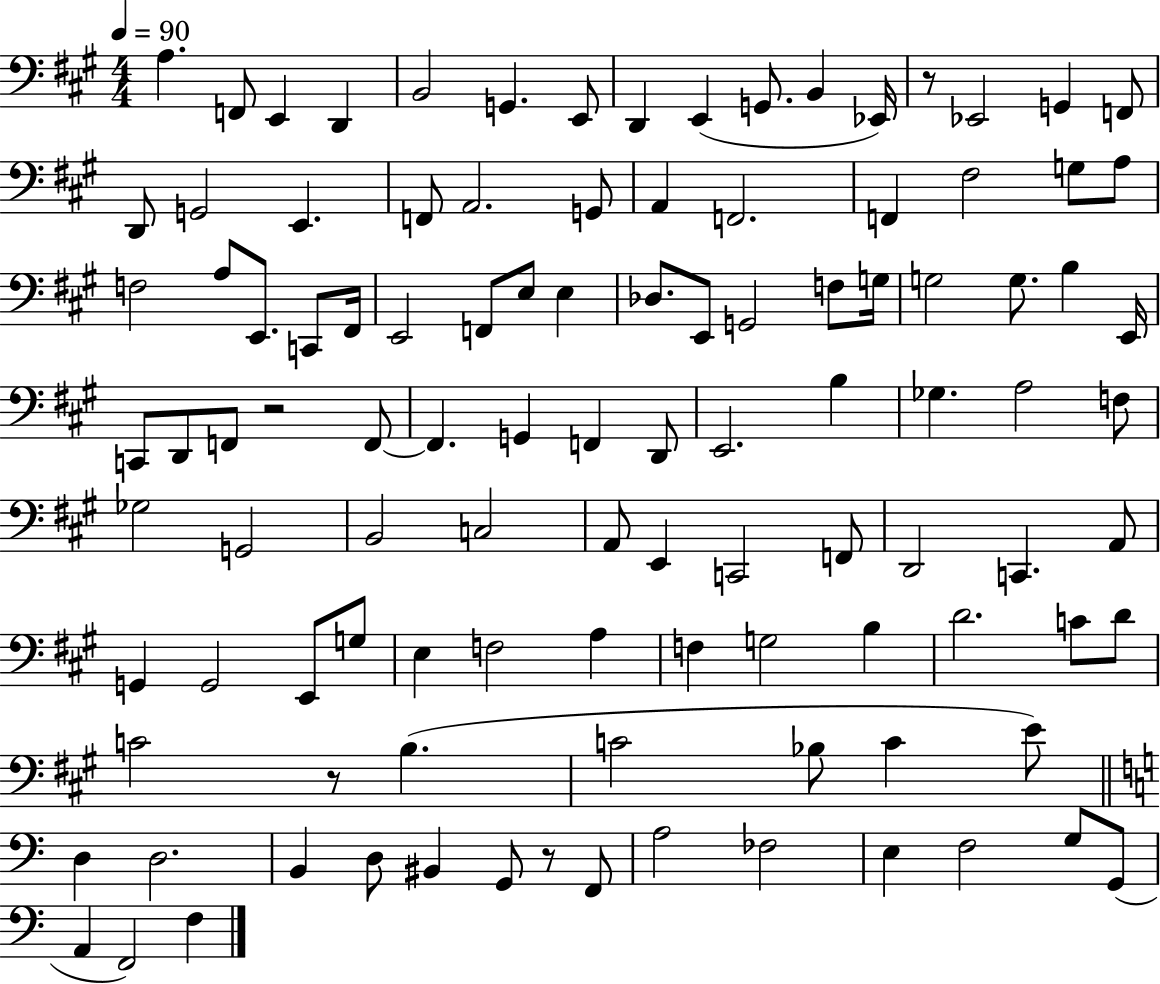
A3/q. F2/e E2/q D2/q B2/h G2/q. E2/e D2/q E2/q G2/e. B2/q Eb2/s R/e Eb2/h G2/q F2/e D2/e G2/h E2/q. F2/e A2/h. G2/e A2/q F2/h. F2/q F#3/h G3/e A3/e F3/h A3/e E2/e. C2/e F#2/s E2/h F2/e E3/e E3/q Db3/e. E2/e G2/h F3/e G3/s G3/h G3/e. B3/q E2/s C2/e D2/e F2/e R/h F2/e F2/q. G2/q F2/q D2/e E2/h. B3/q Gb3/q. A3/h F3/e Gb3/h G2/h B2/h C3/h A2/e E2/q C2/h F2/e D2/h C2/q. A2/e G2/q G2/h E2/e G3/e E3/q F3/h A3/q F3/q G3/h B3/q D4/h. C4/e D4/e C4/h R/e B3/q. C4/h Bb3/e C4/q E4/e D3/q D3/h. B2/q D3/e B#2/q G2/e R/e F2/e A3/h Fb3/h E3/q F3/h G3/e G2/e A2/q F2/h F3/q